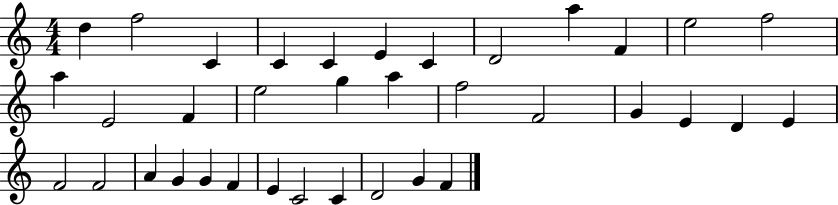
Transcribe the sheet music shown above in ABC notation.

X:1
T:
M:4/4
L:1/8
K:C
d2 f4 C2 | C2 C2 E2 C2 | D4 a2 F2 | e4 f4 |
a2 E4 F2 | e4 g2 a2 | f4 F4 | G2 E2 D2 E2 |
F4 F4 | A2 G2 G2 F2 | E2 C4 C2 | D4 G2 F2 |]